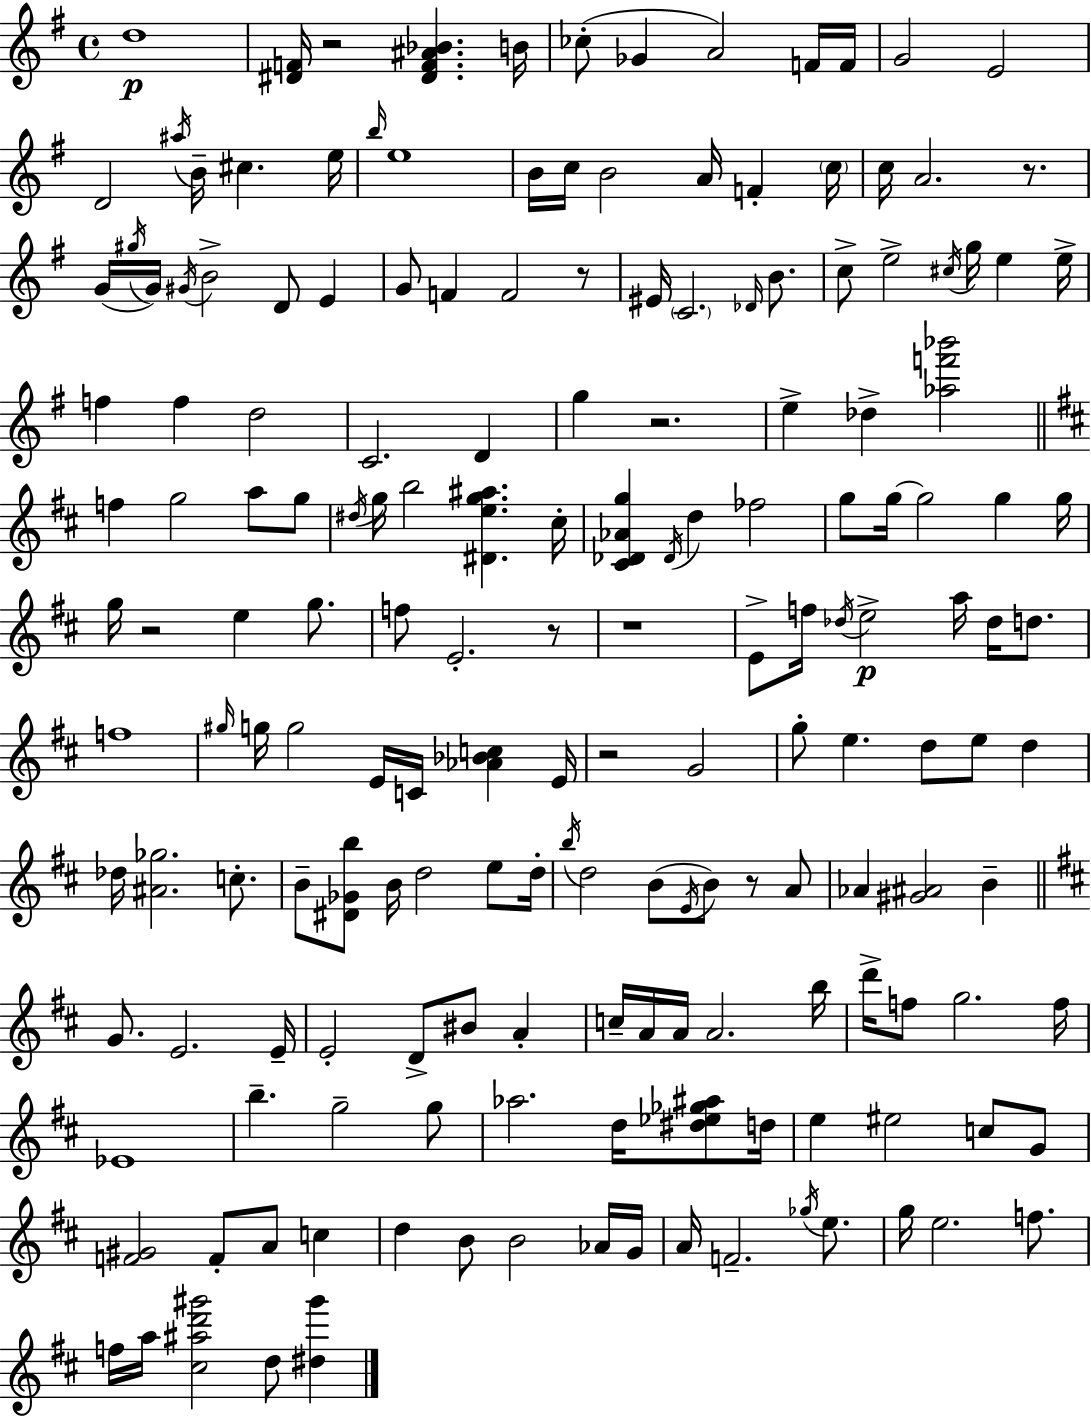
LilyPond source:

{
  \clef treble
  \time 4/4
  \defaultTimeSignature
  \key g \major
  d''1\p | <dis' f'>16 r2 <dis' f' ais' bes'>4. b'16 | ces''8-.( ges'4 a'2) f'16 f'16 | g'2 e'2 | \break d'2 \acciaccatura { ais''16 } b'16-- cis''4. e''16 | \grace { b''16 } e''1 | b'16 c''16 b'2 a'16 f'4-. \parenthesize c''16 | c''16 a'2. r8. | \break g'16( \acciaccatura { gis''16 } g'16) \acciaccatura { gis'16 } b'2-> d'8 e'4 | g'8 f'4 f'2 r8 | eis'16 \parenthesize c'2. \grace { des'16 } b'8. | c''8-> e''2-> \acciaccatura { cis''16 } g''16 e''4 e''16-> | \break f''4 f''4 d''2 | c'2. d'4 | g''4 r2. | e''4-> des''4-> <aes'' f''' bes'''>2 | \break \bar "||" \break \key d \major f''4 g''2 a''8 g''8 | \acciaccatura { dis''16 } g''16 b''2 <dis' e'' g'' ais''>4. cis''16-. | <cis' des' aes' g''>4 \acciaccatura { des'16 } d''4 fes''2 | g''8 g''16~ g''2 g''4 g''16 | \break g''16 r2 e''4 g''8. | f''8 e'2.-. r8 | r1 | e'8-> f''16 \acciaccatura { des''16 }\p e''2-> a''16 des''16 d''8. | \break f''1 | \grace { gis''16 } g''16 g''2 e'16 c'16 <aes' bes' c''>4 e'16 | r2 g'2 | g''8-. e''4. d''8 e''8 d''4 | \break des''16 <ais' ges''>2. c''8.-. | b'8-- <dis' ges' b''>8 b'16 d''2 e''8 d''16-. | \acciaccatura { b''16 } d''2 b'8( \acciaccatura { e'16 } b'8) r8 a'8 | aes'4 <gis' ais'>2 b'4-- | \break \bar "||" \break \key d \major g'8. e'2. e'16-- | e'2-. d'8-> bis'8 a'4-. | c''16-- a'16 a'16 a'2. b''16 | d'''16-> f''8 g''2. f''16 | \break ees'1 | b''4.-- g''2-- g''8 | aes''2. d''16 <dis'' ees'' ges'' ais''>8 d''16 | e''4 eis''2 c''8 g'8 | \break <f' gis'>2 f'8-. a'8 c''4 | d''4 b'8 b'2 aes'16 g'16 | a'16 f'2.-- \acciaccatura { ges''16 } e''8. | g''16 e''2. f''8. | \break f''16 a''16 <cis'' ais'' d''' gis'''>2 d''8 <dis'' gis'''>4 | \bar "|."
}